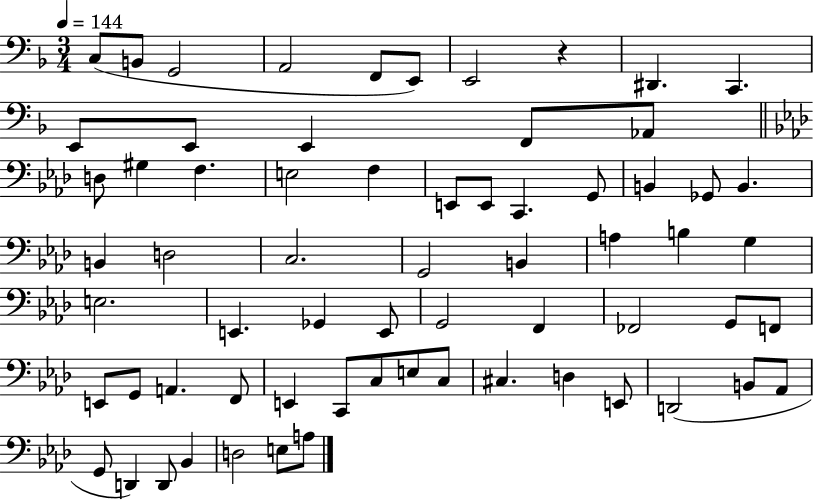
C3/e B2/e G2/h A2/h F2/e E2/e E2/h R/q D#2/q. C2/q. E2/e E2/e E2/q F2/e Ab2/e D3/e G#3/q F3/q. E3/h F3/q E2/e E2/e C2/q. G2/e B2/q Gb2/e B2/q. B2/q D3/h C3/h. G2/h B2/q A3/q B3/q G3/q E3/h. E2/q. Gb2/q E2/e G2/h F2/q Fb2/h G2/e F2/e E2/e G2/e A2/q. F2/e E2/q C2/e C3/e E3/e C3/e C#3/q. D3/q E2/e D2/h B2/e Ab2/e G2/e D2/q D2/e Bb2/q D3/h E3/e A3/e